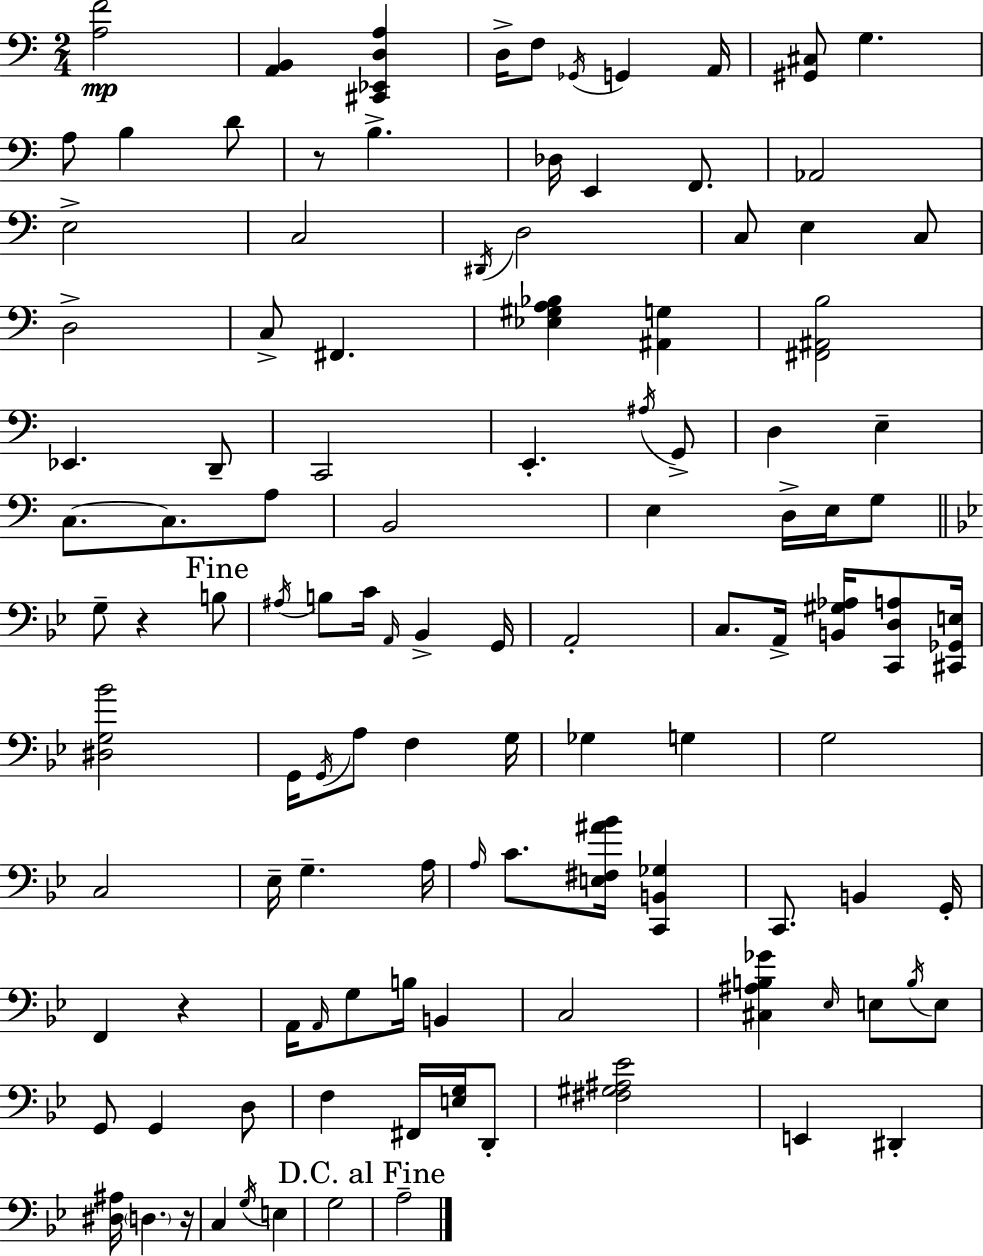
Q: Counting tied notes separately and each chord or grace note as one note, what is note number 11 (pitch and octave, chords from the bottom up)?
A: A3